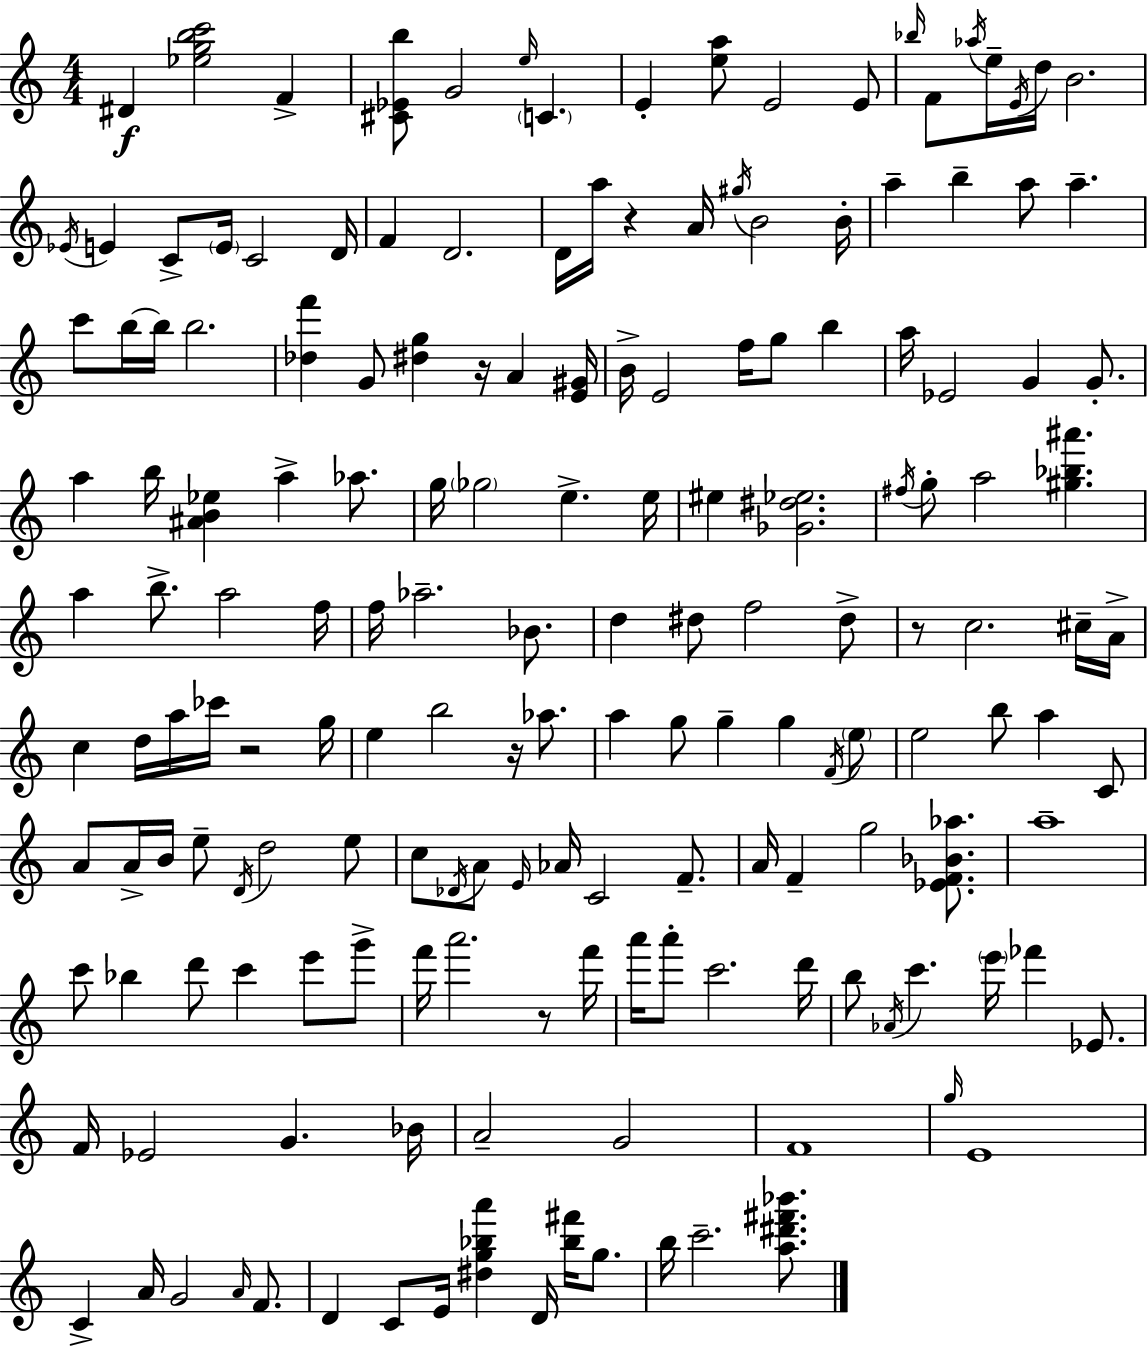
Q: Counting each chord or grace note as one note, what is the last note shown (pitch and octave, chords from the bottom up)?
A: [A5,D#6,F#6,Bb6]